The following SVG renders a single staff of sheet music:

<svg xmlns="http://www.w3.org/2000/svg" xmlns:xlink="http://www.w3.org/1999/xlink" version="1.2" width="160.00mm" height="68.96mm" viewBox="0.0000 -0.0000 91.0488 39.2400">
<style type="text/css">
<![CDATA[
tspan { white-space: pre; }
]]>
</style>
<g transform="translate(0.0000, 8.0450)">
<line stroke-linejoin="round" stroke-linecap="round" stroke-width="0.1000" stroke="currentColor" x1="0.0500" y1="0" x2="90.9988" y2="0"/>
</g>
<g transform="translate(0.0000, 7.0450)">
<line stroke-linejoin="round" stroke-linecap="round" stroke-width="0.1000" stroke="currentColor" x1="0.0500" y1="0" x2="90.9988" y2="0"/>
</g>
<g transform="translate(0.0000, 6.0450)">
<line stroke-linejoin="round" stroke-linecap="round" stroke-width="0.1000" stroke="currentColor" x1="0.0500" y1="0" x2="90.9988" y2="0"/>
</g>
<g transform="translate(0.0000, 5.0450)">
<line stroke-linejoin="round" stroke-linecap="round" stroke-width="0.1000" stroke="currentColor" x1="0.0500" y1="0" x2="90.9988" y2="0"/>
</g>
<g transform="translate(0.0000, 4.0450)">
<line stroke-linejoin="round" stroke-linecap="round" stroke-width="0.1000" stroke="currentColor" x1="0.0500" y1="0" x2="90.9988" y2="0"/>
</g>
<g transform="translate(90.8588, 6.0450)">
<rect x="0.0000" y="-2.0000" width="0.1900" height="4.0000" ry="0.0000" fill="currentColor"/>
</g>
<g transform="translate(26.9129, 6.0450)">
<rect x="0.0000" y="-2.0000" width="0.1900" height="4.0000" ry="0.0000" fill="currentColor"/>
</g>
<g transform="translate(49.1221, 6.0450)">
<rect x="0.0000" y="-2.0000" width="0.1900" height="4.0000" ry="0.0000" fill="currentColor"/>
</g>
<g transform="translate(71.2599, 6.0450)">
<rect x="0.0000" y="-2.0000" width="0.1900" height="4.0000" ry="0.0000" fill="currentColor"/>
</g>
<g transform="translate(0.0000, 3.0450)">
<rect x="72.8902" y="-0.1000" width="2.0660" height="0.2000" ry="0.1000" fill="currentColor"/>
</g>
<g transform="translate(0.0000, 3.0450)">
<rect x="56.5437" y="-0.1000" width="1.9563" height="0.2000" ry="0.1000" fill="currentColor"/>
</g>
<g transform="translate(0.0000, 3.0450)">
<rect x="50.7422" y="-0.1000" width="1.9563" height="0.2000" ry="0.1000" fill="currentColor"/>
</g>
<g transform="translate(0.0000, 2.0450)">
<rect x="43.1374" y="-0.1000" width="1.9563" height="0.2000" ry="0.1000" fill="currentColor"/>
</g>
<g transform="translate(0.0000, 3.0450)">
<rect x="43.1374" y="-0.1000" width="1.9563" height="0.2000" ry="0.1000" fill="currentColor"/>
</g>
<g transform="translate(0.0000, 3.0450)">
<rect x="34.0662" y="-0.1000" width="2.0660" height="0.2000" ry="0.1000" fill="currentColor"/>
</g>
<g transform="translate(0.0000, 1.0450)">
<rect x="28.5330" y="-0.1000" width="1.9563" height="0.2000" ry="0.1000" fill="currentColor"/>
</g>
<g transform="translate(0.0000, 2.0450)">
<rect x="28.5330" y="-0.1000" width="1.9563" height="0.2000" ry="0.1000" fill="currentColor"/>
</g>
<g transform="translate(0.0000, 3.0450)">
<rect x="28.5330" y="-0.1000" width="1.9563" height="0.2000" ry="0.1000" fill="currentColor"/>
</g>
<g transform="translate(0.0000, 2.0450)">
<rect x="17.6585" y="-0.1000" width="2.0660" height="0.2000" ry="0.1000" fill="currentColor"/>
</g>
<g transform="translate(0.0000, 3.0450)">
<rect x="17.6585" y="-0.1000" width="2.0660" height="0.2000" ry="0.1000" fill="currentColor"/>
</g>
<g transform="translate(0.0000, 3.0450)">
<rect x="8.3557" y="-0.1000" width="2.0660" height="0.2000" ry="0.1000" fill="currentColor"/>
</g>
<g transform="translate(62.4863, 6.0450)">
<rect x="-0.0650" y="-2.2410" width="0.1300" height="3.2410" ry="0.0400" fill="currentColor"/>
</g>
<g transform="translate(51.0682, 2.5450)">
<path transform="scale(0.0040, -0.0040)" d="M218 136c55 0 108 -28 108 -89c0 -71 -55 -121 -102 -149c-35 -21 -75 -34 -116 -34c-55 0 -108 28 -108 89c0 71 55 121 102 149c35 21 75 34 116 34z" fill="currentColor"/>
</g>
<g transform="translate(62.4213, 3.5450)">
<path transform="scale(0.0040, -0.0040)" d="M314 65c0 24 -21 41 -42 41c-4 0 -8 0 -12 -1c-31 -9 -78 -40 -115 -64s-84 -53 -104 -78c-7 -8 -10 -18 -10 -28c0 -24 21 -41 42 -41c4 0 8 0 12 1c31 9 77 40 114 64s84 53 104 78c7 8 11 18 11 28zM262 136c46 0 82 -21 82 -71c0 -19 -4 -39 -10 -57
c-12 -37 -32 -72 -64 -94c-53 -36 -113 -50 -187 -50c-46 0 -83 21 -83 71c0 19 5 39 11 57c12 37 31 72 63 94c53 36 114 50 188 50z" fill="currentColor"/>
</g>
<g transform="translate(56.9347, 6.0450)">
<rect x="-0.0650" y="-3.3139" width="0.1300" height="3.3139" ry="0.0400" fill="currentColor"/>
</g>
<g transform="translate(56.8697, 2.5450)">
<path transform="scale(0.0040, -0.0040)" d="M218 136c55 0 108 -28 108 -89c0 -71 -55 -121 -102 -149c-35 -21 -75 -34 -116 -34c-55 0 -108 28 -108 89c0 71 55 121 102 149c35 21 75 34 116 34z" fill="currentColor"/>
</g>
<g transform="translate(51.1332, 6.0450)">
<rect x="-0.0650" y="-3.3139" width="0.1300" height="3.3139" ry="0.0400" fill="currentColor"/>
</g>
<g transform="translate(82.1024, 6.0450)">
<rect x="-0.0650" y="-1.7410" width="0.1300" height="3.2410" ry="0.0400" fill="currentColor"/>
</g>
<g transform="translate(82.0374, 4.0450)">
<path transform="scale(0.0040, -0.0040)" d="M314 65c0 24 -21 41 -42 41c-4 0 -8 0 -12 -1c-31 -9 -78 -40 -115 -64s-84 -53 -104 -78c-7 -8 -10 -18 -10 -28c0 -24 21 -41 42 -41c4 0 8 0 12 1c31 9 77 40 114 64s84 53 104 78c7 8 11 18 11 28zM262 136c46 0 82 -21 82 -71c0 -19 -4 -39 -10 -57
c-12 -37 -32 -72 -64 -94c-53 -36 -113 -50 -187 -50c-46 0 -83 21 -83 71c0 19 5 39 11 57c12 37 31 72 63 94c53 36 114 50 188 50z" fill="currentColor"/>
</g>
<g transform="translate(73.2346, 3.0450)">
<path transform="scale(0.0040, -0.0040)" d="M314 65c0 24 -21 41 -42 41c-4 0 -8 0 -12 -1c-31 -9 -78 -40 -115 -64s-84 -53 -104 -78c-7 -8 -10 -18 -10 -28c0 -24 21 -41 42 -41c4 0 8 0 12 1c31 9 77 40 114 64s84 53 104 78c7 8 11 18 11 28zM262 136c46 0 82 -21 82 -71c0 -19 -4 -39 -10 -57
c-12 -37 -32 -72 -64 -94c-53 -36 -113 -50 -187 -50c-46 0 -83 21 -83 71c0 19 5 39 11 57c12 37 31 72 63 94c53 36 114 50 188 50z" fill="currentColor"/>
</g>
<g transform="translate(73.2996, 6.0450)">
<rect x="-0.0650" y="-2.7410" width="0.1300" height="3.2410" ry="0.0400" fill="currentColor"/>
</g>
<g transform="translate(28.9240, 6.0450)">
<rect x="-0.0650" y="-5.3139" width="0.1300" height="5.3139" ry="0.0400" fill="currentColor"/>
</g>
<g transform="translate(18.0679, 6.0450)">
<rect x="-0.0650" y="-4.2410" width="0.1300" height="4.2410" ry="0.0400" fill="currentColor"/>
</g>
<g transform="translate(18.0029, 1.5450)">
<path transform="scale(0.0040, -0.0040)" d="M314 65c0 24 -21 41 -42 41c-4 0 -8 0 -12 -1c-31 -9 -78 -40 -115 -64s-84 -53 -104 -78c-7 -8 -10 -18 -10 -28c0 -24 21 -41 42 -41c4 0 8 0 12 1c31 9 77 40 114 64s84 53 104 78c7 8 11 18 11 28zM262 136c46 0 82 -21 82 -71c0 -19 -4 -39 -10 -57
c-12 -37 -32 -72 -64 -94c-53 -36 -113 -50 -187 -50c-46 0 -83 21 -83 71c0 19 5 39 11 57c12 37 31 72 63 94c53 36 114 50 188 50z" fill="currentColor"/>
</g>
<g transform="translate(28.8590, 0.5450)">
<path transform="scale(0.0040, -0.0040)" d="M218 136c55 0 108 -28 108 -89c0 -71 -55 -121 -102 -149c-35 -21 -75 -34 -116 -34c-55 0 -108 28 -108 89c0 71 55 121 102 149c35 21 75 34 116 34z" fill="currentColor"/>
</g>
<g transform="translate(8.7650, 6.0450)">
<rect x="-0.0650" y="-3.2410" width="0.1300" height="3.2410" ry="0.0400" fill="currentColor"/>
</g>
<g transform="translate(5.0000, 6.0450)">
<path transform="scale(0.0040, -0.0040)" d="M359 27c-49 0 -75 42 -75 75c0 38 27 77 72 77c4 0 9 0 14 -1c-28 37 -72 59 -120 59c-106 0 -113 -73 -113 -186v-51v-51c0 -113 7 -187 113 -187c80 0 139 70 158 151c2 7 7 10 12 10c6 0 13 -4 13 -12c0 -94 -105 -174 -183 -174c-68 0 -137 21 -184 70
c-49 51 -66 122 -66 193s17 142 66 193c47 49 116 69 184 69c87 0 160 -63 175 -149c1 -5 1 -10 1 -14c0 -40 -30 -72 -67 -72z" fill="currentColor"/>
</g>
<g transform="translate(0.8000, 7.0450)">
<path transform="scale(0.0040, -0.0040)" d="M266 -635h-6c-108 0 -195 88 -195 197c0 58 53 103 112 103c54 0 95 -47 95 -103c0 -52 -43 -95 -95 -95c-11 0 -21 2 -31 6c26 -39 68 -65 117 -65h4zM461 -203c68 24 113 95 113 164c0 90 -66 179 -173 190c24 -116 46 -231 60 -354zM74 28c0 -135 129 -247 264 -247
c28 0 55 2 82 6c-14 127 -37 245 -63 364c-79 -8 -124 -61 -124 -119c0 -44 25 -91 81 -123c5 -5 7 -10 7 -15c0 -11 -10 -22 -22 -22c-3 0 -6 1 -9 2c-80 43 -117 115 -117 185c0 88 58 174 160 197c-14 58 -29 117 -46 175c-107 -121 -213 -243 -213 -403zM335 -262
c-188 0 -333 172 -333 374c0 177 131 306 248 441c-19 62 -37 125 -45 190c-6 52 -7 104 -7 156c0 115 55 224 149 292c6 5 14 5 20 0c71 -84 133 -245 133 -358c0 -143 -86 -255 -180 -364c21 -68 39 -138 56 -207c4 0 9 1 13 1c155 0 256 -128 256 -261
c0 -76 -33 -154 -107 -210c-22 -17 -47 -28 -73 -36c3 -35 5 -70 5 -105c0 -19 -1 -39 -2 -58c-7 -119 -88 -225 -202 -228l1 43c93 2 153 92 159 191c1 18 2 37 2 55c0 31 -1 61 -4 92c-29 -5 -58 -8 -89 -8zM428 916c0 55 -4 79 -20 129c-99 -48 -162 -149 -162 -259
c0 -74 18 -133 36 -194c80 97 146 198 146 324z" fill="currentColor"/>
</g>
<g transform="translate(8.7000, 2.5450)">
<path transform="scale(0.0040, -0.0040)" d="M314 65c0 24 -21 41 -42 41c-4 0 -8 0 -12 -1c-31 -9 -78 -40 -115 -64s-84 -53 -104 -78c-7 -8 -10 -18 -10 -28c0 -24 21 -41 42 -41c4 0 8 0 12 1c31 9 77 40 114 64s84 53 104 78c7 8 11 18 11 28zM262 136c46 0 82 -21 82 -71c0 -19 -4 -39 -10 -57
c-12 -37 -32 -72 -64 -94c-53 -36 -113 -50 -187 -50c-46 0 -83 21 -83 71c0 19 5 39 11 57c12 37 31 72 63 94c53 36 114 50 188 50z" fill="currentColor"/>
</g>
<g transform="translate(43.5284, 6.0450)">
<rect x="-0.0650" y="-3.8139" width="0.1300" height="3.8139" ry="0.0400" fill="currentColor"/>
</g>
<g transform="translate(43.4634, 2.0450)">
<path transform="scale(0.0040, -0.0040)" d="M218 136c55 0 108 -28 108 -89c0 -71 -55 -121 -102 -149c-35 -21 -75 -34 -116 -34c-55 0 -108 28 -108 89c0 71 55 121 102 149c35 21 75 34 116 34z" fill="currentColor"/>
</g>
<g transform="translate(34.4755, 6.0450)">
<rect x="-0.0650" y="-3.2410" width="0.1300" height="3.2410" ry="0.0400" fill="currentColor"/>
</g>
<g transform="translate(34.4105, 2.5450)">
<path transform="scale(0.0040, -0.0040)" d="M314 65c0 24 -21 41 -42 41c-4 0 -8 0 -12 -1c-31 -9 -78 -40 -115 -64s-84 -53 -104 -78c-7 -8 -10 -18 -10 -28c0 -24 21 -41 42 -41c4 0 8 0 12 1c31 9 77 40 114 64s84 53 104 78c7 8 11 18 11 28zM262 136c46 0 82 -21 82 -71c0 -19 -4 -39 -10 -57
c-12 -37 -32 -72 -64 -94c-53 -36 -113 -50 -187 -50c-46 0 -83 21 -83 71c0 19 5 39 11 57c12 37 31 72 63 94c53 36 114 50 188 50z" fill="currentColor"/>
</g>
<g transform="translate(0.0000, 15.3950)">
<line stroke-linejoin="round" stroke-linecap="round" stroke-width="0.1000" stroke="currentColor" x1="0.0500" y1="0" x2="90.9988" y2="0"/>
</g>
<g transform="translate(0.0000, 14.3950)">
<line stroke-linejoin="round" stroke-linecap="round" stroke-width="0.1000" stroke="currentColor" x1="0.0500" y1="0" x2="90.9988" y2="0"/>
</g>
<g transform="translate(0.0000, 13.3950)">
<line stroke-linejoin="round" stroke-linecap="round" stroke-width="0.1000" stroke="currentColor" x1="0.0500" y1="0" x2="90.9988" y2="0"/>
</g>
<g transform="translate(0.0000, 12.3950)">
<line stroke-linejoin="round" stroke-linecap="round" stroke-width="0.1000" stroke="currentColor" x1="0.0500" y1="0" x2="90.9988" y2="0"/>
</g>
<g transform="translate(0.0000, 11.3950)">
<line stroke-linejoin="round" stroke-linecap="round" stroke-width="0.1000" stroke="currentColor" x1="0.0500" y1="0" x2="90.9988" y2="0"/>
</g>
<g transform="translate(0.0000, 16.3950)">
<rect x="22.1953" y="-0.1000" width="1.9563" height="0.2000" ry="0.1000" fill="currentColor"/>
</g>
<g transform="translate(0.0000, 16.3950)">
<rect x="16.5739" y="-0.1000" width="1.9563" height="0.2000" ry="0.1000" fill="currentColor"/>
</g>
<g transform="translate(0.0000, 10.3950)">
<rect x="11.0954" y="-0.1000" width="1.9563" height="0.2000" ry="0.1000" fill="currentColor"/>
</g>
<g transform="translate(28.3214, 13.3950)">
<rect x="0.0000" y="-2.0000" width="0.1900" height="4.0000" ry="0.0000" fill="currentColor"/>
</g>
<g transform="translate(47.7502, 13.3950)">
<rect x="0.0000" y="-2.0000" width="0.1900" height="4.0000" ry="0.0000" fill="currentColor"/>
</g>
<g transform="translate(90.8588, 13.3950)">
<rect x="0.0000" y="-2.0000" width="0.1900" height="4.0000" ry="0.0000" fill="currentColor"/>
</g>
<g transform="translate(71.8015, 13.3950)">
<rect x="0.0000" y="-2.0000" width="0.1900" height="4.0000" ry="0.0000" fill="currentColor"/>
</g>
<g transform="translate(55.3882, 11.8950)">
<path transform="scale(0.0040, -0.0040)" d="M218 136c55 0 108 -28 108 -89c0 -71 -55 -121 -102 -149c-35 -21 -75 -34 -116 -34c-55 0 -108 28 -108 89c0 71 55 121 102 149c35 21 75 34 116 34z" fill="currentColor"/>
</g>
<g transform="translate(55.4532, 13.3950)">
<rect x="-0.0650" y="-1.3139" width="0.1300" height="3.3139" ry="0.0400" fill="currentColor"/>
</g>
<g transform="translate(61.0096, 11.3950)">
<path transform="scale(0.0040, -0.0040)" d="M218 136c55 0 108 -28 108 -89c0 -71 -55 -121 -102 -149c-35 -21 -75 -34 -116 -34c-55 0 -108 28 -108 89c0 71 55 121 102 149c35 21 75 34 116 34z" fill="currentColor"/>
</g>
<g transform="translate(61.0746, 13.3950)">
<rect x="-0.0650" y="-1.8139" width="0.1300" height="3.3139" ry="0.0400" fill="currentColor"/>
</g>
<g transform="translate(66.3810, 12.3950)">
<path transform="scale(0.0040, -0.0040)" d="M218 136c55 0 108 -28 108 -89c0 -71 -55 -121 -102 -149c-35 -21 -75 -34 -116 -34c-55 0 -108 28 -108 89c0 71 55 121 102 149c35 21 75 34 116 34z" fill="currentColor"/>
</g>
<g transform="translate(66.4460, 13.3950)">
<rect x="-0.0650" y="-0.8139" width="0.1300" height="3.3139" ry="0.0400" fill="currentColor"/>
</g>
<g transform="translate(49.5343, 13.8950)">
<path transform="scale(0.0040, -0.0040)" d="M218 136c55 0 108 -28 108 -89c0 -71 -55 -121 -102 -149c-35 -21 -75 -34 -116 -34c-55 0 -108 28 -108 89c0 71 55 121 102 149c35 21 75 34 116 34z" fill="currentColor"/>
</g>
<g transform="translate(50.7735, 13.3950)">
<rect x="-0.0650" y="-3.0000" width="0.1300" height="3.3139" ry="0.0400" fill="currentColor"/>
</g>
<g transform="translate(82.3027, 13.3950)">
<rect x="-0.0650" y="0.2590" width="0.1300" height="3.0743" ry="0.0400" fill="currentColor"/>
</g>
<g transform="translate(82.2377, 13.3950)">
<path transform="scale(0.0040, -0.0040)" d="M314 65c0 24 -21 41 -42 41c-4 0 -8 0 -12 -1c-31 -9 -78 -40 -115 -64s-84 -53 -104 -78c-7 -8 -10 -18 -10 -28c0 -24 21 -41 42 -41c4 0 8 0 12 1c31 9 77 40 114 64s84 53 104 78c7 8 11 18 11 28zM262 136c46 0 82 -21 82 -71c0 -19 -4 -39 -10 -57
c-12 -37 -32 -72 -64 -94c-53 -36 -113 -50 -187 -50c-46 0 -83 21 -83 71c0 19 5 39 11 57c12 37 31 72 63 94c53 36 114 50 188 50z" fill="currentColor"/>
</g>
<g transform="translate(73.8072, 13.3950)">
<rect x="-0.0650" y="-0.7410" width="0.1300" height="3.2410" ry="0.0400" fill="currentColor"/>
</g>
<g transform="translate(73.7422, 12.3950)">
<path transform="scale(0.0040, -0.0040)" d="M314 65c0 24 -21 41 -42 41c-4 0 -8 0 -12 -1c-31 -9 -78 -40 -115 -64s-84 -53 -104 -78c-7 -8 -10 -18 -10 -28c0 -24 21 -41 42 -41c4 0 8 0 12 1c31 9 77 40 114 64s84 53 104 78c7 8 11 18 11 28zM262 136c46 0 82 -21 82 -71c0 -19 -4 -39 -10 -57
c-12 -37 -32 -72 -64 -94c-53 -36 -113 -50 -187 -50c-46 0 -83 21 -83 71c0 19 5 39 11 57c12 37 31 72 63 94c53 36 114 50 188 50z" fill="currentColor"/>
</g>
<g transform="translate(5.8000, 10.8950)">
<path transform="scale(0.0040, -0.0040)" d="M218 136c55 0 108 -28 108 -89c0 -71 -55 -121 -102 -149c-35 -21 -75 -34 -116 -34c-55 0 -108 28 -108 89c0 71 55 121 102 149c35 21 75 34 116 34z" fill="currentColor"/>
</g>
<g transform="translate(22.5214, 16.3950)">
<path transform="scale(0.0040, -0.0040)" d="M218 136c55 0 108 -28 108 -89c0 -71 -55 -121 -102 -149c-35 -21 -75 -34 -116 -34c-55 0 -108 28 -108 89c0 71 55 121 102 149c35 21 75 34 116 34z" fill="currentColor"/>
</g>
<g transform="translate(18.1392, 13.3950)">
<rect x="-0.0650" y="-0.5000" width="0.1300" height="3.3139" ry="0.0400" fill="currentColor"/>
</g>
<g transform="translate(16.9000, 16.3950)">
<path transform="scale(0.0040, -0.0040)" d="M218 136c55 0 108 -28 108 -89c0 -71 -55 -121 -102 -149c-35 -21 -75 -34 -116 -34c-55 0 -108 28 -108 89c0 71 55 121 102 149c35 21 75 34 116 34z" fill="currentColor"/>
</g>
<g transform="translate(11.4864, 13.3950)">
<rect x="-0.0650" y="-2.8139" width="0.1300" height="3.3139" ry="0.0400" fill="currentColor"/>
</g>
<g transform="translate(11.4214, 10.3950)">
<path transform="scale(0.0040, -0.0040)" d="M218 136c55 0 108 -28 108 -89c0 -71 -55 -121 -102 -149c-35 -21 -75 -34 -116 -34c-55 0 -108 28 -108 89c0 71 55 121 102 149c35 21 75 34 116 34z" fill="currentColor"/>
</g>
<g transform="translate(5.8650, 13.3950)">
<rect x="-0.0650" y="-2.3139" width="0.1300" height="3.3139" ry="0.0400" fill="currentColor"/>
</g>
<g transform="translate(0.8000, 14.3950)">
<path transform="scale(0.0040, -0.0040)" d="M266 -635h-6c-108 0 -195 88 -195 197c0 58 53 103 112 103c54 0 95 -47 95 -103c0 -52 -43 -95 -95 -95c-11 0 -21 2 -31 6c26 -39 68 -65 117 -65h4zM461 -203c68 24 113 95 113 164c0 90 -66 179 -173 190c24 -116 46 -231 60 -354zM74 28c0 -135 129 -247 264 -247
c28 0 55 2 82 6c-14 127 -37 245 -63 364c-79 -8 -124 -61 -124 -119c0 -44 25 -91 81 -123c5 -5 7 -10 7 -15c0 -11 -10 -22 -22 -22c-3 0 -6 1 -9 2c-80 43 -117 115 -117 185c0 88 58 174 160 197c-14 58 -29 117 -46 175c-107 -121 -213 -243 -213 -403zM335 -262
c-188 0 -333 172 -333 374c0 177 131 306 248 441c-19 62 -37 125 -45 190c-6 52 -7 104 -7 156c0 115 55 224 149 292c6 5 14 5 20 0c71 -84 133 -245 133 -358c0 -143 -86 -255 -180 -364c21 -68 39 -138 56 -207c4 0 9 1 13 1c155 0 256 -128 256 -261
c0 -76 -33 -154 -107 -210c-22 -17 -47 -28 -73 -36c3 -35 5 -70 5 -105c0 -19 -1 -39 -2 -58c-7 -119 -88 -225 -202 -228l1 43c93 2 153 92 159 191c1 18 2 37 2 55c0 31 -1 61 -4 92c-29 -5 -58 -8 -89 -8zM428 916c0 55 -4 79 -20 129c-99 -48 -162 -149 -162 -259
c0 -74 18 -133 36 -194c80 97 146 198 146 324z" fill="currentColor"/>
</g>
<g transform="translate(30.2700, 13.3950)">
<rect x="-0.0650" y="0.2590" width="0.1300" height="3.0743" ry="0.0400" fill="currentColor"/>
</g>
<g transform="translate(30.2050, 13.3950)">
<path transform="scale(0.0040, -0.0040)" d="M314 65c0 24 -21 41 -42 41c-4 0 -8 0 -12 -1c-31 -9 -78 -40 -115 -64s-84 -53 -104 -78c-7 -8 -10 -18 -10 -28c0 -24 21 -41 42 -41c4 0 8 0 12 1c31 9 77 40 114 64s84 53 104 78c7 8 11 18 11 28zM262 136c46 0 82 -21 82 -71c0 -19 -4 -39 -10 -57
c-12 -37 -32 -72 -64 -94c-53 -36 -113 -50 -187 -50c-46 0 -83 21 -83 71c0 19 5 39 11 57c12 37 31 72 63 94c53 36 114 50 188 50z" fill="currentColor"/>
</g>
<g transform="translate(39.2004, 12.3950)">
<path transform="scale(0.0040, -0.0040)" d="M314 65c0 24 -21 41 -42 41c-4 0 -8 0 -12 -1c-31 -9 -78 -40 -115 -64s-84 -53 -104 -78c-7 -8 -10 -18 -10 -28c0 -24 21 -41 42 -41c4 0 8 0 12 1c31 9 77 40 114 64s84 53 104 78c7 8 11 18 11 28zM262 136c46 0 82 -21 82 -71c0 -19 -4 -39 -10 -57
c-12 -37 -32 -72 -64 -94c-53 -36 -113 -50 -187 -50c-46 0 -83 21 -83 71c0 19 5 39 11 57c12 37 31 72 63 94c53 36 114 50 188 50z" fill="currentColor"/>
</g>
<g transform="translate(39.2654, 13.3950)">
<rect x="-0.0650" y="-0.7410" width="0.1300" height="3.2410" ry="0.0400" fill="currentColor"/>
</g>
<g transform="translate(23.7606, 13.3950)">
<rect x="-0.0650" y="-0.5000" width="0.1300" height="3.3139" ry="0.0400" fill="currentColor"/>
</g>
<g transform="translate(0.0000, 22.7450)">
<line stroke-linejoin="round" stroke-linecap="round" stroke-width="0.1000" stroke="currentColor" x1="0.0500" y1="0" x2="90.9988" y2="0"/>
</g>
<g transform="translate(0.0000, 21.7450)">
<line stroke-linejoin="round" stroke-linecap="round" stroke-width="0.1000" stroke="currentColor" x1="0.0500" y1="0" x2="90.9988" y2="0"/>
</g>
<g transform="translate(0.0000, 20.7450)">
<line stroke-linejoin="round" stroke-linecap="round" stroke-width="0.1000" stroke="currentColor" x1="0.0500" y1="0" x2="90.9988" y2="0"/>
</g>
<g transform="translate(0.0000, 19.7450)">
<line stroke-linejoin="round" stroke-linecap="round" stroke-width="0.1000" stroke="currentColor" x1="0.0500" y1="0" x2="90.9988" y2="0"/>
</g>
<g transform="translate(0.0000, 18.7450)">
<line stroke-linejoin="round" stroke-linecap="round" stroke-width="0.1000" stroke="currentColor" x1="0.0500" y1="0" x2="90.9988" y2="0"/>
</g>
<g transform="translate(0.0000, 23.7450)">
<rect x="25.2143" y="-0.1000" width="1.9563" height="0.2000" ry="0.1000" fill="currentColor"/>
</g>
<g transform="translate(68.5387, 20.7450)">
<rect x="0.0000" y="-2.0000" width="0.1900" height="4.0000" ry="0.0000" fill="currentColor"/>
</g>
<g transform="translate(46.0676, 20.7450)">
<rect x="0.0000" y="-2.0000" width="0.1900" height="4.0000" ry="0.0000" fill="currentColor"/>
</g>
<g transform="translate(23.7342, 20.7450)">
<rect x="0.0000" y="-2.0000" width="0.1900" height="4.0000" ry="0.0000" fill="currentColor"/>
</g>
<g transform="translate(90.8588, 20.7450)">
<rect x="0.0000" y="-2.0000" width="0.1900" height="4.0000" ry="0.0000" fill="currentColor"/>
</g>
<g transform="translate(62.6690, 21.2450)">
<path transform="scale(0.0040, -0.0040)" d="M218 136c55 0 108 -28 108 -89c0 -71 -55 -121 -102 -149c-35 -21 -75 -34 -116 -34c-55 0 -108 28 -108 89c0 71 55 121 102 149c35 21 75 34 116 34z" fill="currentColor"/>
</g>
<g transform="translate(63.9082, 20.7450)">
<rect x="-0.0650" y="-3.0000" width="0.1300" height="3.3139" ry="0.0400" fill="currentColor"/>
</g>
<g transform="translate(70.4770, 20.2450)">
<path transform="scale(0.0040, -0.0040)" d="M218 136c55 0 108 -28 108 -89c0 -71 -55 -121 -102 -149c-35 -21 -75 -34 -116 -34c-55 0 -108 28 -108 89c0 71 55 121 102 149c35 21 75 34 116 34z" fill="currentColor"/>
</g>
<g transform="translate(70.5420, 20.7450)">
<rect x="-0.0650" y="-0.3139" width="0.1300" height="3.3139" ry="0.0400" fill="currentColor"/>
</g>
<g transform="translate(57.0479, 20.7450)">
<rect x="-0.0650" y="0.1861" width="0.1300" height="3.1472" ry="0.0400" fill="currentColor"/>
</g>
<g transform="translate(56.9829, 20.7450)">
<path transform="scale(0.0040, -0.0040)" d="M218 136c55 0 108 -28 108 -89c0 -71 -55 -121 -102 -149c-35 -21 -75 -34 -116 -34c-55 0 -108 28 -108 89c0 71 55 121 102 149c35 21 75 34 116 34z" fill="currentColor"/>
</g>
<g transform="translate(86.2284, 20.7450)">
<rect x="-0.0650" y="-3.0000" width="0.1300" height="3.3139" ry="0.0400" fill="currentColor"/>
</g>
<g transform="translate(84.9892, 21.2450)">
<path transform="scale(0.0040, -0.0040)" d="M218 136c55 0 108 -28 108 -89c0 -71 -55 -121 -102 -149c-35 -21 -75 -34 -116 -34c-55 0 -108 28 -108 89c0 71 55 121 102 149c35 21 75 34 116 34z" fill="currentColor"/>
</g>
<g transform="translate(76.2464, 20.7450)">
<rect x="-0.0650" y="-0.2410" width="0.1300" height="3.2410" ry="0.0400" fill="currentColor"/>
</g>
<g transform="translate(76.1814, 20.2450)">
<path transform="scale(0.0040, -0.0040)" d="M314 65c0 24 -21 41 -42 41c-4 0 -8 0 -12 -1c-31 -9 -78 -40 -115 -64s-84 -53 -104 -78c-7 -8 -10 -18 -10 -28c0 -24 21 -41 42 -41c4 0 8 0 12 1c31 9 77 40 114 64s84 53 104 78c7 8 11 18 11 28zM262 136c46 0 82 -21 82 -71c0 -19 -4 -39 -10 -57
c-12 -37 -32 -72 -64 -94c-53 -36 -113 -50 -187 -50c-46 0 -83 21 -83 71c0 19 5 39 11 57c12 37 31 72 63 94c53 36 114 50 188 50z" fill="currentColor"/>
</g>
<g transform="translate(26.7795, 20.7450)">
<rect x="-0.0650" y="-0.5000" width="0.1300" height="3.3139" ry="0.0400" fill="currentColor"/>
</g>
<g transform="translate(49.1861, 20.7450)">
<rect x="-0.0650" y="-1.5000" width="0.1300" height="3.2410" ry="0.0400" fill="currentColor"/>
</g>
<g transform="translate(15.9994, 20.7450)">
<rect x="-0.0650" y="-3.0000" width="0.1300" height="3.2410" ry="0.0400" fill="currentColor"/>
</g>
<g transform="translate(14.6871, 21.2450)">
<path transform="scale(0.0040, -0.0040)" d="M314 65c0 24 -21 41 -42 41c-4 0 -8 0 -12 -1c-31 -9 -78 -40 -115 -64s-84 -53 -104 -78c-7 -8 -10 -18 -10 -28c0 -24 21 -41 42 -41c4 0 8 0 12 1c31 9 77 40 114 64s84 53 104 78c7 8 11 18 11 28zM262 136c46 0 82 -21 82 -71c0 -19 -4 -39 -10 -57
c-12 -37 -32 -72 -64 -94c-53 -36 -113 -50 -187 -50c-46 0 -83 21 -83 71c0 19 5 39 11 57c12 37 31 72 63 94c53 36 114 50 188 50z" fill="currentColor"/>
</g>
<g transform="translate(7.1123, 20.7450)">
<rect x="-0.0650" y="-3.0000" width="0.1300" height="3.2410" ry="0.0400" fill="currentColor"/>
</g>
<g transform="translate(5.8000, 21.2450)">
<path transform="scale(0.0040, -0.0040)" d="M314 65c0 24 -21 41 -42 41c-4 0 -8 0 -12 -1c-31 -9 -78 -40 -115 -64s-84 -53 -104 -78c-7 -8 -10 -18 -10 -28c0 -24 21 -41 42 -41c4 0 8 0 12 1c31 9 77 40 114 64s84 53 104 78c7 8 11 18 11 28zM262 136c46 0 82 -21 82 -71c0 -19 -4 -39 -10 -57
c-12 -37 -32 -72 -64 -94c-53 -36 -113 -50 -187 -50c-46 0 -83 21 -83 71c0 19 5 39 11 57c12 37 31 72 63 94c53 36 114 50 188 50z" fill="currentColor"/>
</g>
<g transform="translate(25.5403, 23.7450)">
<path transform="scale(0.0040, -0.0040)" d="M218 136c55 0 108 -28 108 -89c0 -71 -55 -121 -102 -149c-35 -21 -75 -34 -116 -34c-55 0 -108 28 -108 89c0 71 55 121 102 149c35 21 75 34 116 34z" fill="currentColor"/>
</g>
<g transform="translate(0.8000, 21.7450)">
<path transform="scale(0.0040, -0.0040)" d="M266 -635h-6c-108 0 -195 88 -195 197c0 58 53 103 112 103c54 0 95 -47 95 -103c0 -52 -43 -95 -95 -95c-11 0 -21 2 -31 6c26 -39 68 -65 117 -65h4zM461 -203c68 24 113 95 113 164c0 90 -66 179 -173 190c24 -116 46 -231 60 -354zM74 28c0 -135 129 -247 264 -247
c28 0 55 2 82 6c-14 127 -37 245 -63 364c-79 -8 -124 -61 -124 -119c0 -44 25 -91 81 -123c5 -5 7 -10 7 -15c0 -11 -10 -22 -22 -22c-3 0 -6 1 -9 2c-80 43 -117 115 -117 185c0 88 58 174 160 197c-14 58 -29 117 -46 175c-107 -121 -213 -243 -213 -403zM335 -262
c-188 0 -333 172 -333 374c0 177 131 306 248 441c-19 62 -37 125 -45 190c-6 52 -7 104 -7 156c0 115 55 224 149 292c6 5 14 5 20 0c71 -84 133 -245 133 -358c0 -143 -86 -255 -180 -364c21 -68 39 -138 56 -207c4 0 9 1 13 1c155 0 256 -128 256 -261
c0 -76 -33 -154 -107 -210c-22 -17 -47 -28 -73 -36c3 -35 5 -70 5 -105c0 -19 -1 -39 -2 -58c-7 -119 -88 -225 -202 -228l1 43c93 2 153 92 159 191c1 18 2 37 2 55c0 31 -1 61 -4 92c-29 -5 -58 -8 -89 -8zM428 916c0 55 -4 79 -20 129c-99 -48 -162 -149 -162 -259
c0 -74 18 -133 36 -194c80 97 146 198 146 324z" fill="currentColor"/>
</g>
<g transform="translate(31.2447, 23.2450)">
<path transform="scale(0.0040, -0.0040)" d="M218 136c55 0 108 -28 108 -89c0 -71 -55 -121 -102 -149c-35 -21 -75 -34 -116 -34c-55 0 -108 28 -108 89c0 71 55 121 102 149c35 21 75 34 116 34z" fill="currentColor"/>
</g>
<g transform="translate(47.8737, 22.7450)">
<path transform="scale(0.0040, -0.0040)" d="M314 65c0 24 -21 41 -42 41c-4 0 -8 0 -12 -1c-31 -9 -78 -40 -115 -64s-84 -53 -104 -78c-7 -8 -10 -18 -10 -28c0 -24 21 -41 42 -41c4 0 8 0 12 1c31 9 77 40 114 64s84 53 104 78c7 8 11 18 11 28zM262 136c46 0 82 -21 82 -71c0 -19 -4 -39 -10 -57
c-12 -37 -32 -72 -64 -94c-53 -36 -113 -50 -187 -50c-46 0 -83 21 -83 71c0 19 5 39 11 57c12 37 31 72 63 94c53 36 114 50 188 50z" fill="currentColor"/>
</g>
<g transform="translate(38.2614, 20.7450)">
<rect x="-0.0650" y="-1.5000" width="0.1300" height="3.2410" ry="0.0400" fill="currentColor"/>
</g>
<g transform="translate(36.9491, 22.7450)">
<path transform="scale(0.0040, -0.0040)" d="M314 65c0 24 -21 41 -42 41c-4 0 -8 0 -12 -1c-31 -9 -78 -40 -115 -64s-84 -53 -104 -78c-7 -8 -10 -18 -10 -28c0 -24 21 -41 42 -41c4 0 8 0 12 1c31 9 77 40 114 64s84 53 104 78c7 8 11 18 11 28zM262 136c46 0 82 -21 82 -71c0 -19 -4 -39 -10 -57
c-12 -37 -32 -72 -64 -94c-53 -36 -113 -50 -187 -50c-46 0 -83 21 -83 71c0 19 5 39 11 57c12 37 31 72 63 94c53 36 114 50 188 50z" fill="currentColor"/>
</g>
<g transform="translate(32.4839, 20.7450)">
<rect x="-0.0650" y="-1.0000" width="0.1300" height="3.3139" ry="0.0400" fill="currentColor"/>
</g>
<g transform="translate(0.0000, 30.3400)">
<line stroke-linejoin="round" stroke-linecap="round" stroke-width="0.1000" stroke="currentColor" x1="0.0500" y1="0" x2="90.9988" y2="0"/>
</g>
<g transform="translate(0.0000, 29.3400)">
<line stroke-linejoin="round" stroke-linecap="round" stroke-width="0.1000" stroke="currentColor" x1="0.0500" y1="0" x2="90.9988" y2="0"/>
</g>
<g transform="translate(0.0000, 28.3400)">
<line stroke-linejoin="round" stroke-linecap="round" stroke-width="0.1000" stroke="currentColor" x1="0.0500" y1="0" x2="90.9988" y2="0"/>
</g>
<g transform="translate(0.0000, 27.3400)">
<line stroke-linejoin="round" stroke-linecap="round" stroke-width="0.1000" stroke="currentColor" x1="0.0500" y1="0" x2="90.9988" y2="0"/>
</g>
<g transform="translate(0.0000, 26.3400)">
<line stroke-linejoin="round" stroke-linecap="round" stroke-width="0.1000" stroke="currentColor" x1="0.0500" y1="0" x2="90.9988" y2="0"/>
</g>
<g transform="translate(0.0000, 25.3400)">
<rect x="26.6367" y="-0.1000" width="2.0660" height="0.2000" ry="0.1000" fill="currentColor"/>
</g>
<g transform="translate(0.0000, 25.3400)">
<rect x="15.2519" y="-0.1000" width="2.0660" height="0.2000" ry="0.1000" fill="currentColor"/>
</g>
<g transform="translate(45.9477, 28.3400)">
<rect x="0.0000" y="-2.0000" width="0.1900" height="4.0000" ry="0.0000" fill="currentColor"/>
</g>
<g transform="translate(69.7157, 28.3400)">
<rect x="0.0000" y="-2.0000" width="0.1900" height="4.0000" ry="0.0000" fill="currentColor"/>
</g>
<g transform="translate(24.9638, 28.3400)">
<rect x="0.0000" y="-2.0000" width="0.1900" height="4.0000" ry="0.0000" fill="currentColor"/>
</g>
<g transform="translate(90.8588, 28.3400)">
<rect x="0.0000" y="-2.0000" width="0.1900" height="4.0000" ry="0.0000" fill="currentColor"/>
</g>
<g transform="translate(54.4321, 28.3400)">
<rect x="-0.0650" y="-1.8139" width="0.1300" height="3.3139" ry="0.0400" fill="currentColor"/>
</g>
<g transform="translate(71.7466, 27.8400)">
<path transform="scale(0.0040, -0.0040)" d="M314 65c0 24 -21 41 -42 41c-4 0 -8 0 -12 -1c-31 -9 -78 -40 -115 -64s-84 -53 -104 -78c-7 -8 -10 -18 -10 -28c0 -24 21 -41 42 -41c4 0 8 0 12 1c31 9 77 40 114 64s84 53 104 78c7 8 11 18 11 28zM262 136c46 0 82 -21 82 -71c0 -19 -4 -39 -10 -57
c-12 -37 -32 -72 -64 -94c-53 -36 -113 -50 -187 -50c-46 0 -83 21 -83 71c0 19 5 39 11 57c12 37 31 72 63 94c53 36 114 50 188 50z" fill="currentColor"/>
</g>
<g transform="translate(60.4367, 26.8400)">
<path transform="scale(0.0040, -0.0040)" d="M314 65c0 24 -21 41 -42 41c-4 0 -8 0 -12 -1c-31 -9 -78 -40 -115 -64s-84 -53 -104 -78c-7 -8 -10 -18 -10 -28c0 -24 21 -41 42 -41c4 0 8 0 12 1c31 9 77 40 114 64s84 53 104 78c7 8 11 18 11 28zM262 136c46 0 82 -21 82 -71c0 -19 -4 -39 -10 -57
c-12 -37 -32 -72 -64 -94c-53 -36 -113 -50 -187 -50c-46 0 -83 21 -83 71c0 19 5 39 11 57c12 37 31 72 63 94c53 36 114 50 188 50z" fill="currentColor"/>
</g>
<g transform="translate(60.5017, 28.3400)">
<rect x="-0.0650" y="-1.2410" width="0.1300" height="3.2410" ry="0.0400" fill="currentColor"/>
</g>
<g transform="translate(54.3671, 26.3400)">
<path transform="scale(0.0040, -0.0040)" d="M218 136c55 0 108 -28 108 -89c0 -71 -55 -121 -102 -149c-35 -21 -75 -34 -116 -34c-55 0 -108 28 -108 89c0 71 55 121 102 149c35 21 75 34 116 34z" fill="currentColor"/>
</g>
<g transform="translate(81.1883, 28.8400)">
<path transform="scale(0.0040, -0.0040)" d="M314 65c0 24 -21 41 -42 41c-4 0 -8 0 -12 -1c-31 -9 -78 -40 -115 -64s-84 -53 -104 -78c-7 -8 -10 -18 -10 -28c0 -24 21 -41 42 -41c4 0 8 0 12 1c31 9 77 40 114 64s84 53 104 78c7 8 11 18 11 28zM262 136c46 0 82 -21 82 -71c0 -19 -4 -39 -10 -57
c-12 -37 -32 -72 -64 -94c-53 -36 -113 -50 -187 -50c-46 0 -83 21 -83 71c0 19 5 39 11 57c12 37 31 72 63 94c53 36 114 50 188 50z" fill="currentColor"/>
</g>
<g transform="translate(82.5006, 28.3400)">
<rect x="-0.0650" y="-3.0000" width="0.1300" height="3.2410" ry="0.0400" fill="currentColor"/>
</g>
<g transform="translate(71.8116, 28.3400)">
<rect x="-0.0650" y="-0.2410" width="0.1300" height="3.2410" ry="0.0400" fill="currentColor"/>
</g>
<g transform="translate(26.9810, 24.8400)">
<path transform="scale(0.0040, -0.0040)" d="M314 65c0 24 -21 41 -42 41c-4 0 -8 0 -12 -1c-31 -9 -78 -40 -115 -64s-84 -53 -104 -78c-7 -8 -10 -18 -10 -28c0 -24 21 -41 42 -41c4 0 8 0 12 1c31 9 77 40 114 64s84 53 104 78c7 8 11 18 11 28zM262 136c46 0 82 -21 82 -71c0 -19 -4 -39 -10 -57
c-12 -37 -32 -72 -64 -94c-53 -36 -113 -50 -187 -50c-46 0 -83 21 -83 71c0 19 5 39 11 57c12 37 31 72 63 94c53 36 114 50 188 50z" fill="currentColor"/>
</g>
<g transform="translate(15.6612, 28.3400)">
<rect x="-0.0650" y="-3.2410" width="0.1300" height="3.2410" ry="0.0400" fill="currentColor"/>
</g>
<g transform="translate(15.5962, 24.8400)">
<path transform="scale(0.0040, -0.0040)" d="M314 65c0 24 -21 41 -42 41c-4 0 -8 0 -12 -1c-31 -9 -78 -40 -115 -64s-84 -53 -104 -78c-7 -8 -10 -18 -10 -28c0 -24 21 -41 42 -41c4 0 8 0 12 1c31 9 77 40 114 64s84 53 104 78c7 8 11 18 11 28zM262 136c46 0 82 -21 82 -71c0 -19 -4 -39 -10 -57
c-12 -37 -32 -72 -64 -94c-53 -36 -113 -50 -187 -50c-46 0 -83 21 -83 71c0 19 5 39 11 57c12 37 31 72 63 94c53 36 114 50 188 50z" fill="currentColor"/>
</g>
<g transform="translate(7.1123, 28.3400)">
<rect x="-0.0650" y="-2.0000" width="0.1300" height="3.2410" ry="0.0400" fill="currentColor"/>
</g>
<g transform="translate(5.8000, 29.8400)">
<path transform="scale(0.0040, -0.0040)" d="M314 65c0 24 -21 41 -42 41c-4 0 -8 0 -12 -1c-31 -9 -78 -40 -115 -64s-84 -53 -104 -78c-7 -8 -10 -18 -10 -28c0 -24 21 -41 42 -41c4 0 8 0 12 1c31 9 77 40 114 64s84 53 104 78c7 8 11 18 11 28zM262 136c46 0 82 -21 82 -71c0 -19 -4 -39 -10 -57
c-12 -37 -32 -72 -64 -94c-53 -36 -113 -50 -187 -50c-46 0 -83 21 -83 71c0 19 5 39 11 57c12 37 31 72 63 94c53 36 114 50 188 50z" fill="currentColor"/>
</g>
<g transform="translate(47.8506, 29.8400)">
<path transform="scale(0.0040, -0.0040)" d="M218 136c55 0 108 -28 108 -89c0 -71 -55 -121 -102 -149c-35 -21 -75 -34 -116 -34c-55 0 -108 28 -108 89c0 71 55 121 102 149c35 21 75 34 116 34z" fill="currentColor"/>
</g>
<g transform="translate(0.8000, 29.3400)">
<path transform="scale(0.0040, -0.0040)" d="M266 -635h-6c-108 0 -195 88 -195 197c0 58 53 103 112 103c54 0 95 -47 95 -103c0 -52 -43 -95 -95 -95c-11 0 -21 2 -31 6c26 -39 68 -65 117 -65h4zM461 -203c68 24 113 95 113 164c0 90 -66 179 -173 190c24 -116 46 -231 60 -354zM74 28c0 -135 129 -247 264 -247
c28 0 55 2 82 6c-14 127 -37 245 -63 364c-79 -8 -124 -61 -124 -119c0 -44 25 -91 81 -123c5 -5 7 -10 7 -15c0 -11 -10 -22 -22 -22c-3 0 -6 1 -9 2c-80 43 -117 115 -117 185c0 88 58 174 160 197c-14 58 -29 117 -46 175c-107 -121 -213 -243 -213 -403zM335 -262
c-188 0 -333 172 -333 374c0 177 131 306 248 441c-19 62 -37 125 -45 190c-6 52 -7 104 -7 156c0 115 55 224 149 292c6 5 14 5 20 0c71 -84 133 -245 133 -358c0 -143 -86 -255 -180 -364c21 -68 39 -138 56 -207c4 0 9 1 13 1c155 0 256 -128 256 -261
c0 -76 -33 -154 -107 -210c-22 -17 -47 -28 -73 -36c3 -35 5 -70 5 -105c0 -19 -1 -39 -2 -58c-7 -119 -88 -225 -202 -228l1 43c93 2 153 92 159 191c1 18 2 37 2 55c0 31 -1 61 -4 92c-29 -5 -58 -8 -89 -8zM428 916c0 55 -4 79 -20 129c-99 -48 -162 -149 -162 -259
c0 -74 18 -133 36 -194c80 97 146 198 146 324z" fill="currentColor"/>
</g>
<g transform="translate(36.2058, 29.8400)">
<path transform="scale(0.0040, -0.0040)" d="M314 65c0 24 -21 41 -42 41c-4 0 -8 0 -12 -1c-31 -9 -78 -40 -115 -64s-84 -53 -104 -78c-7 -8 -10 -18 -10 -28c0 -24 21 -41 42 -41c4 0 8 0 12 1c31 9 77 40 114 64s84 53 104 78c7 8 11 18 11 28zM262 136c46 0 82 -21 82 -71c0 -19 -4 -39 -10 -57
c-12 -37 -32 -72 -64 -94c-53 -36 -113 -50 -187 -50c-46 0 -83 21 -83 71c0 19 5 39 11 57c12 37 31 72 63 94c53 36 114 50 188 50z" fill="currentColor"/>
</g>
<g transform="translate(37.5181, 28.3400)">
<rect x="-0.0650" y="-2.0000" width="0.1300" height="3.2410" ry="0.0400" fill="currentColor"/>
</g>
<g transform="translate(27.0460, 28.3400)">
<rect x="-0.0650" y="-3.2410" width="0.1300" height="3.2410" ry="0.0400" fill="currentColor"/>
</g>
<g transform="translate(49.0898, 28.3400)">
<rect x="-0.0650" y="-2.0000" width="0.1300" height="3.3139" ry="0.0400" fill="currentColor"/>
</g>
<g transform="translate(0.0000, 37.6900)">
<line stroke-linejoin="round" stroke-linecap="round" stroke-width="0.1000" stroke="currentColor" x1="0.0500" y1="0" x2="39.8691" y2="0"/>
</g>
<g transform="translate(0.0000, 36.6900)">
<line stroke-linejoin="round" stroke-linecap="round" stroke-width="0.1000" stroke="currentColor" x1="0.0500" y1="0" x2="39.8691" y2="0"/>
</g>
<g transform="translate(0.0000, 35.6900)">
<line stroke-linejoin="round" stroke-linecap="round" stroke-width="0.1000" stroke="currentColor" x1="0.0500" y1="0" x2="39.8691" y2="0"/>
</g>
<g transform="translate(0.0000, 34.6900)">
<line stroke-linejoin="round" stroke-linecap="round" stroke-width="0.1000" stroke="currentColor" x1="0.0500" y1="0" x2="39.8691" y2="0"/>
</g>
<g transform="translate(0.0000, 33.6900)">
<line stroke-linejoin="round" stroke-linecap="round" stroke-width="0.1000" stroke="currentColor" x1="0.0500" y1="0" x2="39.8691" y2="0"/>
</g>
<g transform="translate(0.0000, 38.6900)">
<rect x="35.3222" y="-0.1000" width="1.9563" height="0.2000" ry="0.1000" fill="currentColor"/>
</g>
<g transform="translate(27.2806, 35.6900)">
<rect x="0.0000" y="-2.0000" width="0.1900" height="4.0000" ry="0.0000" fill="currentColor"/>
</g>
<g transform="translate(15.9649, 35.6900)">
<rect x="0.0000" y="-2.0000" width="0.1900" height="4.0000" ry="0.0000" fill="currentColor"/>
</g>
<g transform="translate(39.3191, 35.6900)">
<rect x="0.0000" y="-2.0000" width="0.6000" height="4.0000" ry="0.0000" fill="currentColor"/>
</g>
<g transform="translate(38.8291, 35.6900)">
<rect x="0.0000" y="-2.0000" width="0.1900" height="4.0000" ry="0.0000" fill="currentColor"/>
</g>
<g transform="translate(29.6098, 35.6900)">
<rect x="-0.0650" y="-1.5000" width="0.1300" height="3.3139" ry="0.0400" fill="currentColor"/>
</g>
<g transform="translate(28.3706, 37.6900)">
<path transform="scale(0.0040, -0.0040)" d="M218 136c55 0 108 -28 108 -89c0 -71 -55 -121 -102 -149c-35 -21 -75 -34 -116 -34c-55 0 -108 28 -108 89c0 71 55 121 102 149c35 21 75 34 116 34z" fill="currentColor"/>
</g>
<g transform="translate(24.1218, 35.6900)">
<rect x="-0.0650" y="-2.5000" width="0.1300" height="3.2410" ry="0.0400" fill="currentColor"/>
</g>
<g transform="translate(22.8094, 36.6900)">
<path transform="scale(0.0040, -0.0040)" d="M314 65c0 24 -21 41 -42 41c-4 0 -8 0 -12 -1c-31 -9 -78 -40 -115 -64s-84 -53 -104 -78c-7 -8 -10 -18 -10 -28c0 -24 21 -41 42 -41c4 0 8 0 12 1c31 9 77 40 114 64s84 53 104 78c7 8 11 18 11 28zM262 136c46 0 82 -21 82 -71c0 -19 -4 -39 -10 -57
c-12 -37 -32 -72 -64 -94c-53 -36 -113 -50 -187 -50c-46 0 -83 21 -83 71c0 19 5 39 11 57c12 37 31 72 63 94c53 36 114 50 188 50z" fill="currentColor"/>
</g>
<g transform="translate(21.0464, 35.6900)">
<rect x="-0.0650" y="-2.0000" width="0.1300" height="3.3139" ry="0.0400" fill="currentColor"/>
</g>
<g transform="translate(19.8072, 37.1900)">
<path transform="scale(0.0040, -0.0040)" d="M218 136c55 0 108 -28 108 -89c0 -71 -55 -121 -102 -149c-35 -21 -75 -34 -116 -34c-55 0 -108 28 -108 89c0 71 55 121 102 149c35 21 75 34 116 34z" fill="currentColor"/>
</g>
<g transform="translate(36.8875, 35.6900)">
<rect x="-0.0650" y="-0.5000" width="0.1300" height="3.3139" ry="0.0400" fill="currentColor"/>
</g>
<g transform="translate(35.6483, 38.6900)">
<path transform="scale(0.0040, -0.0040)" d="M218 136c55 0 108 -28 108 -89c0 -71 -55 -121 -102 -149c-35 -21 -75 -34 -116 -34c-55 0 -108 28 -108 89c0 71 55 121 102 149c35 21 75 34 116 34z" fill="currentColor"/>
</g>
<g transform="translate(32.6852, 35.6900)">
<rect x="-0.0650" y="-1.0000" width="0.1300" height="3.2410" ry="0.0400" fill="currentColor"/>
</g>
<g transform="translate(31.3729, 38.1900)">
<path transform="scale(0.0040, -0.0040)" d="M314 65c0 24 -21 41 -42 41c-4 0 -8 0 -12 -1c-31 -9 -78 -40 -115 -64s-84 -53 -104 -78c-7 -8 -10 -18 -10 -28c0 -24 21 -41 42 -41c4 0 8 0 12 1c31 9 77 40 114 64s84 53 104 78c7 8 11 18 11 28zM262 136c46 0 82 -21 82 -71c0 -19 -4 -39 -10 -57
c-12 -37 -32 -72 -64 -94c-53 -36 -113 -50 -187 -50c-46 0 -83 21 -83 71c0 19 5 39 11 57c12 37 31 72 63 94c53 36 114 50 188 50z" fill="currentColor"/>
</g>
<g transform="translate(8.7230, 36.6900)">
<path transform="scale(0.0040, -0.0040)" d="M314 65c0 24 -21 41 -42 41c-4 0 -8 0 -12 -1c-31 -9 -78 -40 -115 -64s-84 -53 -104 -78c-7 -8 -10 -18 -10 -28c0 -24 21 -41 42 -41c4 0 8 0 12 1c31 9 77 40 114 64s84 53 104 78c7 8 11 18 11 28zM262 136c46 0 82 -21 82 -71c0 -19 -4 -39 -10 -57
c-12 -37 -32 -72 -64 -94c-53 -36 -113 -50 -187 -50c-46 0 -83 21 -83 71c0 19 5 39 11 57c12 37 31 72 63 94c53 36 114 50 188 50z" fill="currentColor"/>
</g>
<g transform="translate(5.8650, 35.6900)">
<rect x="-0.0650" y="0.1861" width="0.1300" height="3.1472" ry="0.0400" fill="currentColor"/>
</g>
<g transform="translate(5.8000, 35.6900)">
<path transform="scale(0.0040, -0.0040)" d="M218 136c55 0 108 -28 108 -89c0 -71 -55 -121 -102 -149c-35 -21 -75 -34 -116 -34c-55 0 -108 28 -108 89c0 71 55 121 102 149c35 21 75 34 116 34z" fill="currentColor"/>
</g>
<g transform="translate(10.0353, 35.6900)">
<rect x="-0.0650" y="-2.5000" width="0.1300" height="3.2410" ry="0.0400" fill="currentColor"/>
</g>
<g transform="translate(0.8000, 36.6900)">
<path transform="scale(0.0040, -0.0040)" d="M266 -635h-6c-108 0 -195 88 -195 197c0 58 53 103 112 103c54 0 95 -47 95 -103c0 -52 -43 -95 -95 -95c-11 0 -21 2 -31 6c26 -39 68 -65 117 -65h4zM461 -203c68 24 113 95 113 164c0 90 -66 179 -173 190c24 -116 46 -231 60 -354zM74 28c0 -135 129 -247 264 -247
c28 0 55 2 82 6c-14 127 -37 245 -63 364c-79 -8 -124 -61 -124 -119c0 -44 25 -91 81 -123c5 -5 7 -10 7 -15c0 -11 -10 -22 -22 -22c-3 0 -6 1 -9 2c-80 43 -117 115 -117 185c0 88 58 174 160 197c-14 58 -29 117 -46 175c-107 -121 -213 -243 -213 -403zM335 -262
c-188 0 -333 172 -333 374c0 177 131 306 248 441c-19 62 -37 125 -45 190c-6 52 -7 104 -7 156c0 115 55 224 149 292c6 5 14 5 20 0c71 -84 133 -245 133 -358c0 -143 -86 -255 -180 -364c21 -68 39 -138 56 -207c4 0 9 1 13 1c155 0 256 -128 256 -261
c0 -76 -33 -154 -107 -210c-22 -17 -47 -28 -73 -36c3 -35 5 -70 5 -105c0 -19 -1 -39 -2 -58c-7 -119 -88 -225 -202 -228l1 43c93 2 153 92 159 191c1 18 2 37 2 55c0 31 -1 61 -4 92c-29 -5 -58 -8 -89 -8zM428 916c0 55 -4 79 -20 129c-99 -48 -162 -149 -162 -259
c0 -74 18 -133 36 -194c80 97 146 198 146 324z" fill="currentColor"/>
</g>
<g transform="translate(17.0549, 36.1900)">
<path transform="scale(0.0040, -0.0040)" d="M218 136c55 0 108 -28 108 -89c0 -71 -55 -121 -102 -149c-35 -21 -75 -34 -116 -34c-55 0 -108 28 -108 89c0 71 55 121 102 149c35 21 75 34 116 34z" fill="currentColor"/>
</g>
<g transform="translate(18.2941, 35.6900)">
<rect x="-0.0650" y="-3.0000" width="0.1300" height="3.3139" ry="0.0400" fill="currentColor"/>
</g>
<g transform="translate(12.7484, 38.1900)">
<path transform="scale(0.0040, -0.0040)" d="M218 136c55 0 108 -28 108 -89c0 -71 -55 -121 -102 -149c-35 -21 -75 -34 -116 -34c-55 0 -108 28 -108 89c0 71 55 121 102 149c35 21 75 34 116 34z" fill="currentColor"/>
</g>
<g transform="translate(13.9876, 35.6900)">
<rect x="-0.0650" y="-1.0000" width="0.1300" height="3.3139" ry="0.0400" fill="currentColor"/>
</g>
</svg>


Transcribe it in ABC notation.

X:1
T:
M:C
L:1/8
K:C
b4 d'4 | f'2 b4 c'2 | b2 b2 g4 | a4 f4 |
g2 a2 C2 C2 | B4 d4 | A2 e2 f2 d2 | d4 B4 |
A4 A4 | C2 D2 E4 | E4 B2 A2 | c2 c4 A2 |
F4 b4 | b4 F4 | F2 f2 e4 | c4 A4 |
B2 G4 D2 | A2 F2 G4 | E2 D4 C2 |]